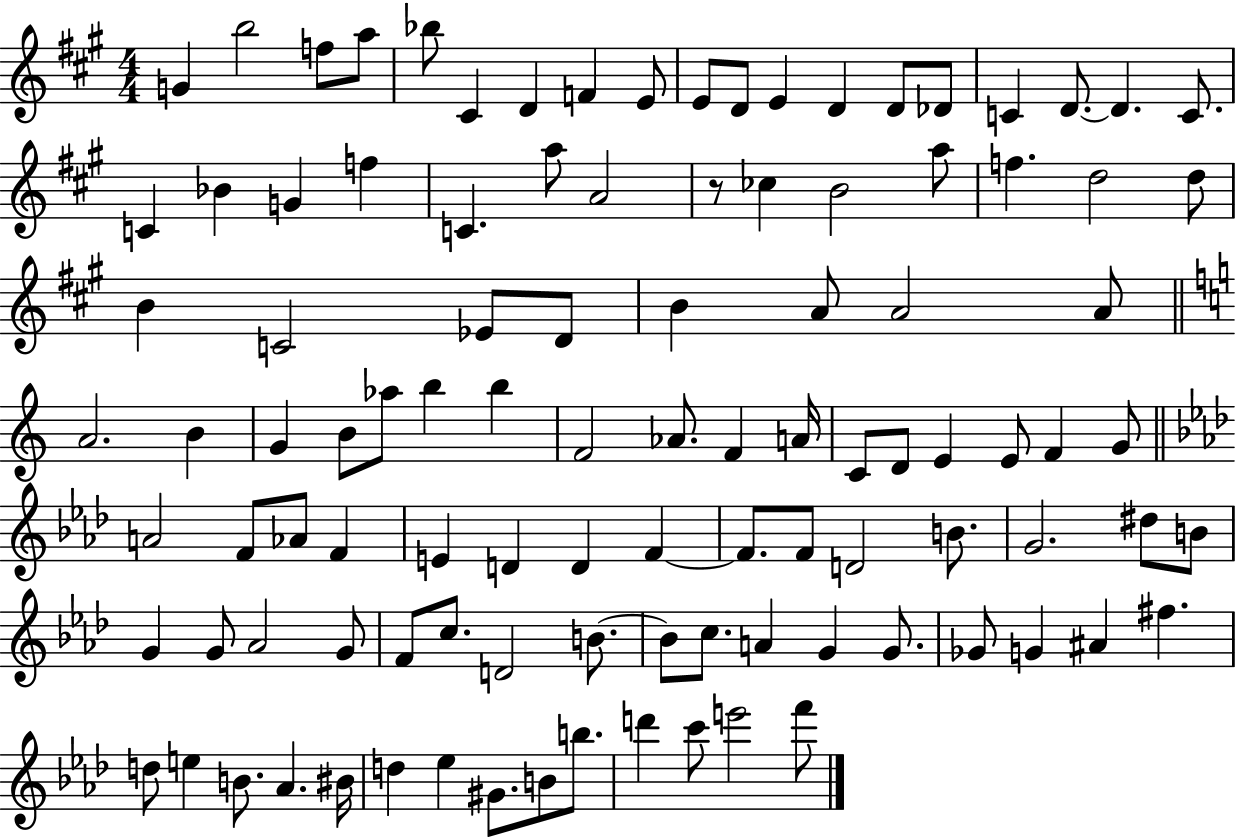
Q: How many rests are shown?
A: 1